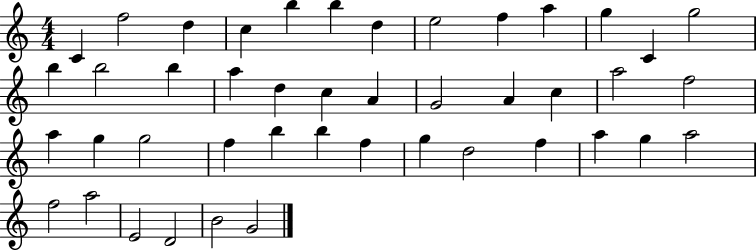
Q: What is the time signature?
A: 4/4